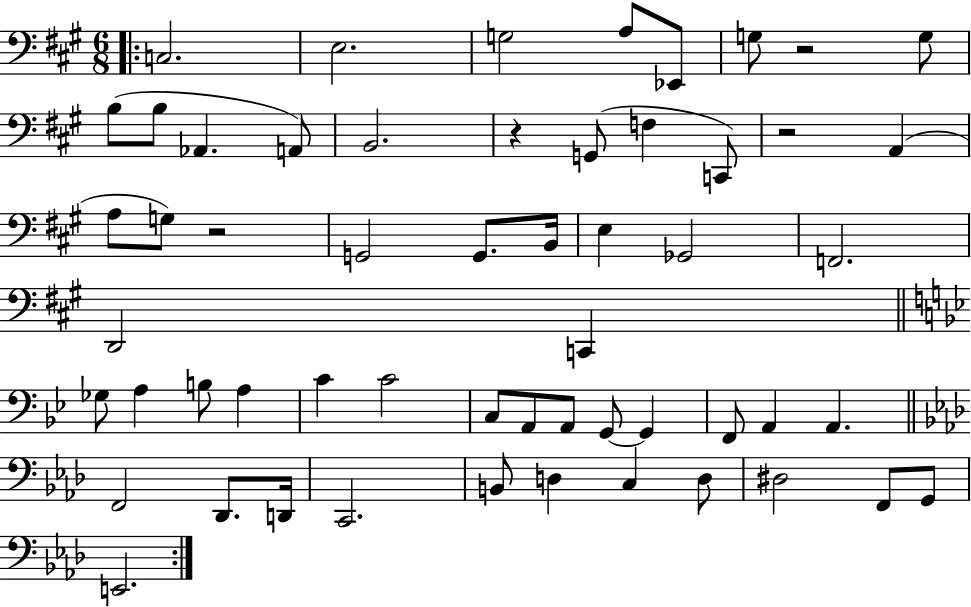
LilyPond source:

{
  \clef bass
  \numericTimeSignature
  \time 6/8
  \key a \major
  \repeat volta 2 { \bar ".|:" c2. | e2. | g2 a8 ees,8 | g8 r2 g8 | \break b8( b8 aes,4. a,8) | b,2. | r4 g,8( f4 c,8) | r2 a,4( | \break a8 g8) r2 | g,2 g,8. b,16 | e4 ges,2 | f,2. | \break d,2 c,4 | \bar "||" \break \key bes \major ges8 a4 b8 a4 | c'4 c'2 | c8 a,8 a,8 g,8~ g,4 | f,8 a,4 a,4. | \break \bar "||" \break \key aes \major f,2 des,8. d,16 | c,2. | b,8 d4 c4 d8 | dis2 f,8 g,8 | \break e,2. | }
}